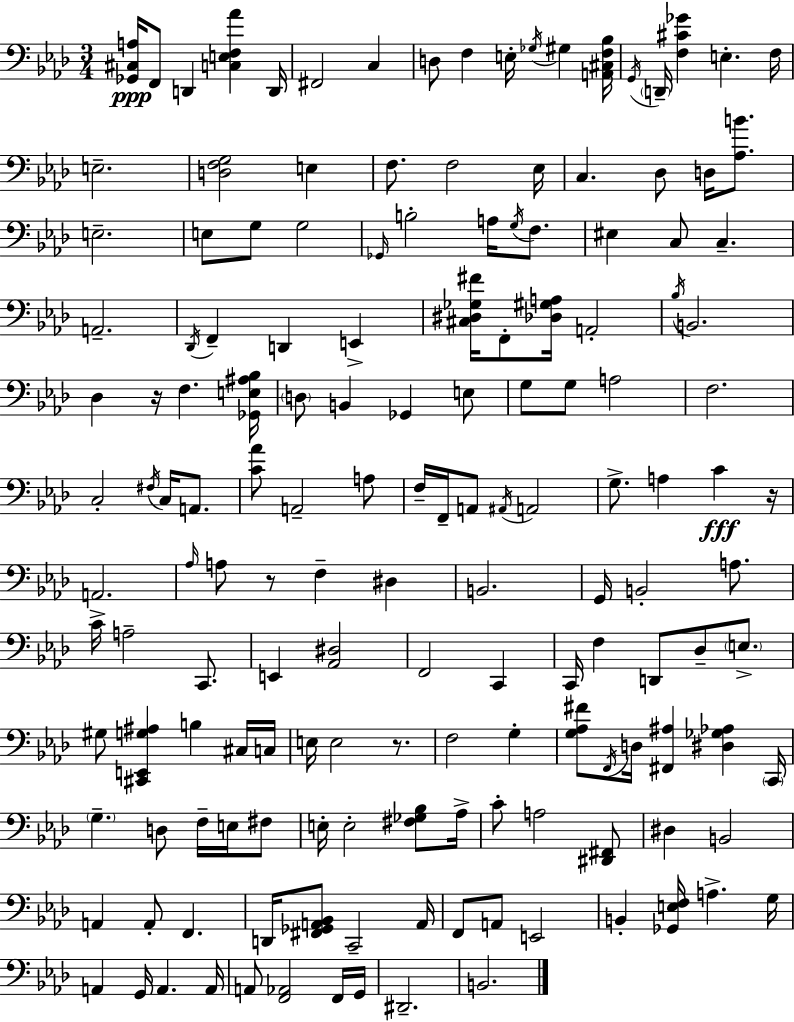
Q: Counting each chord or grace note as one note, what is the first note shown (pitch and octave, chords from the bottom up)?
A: [Gb2,C#3,A3]